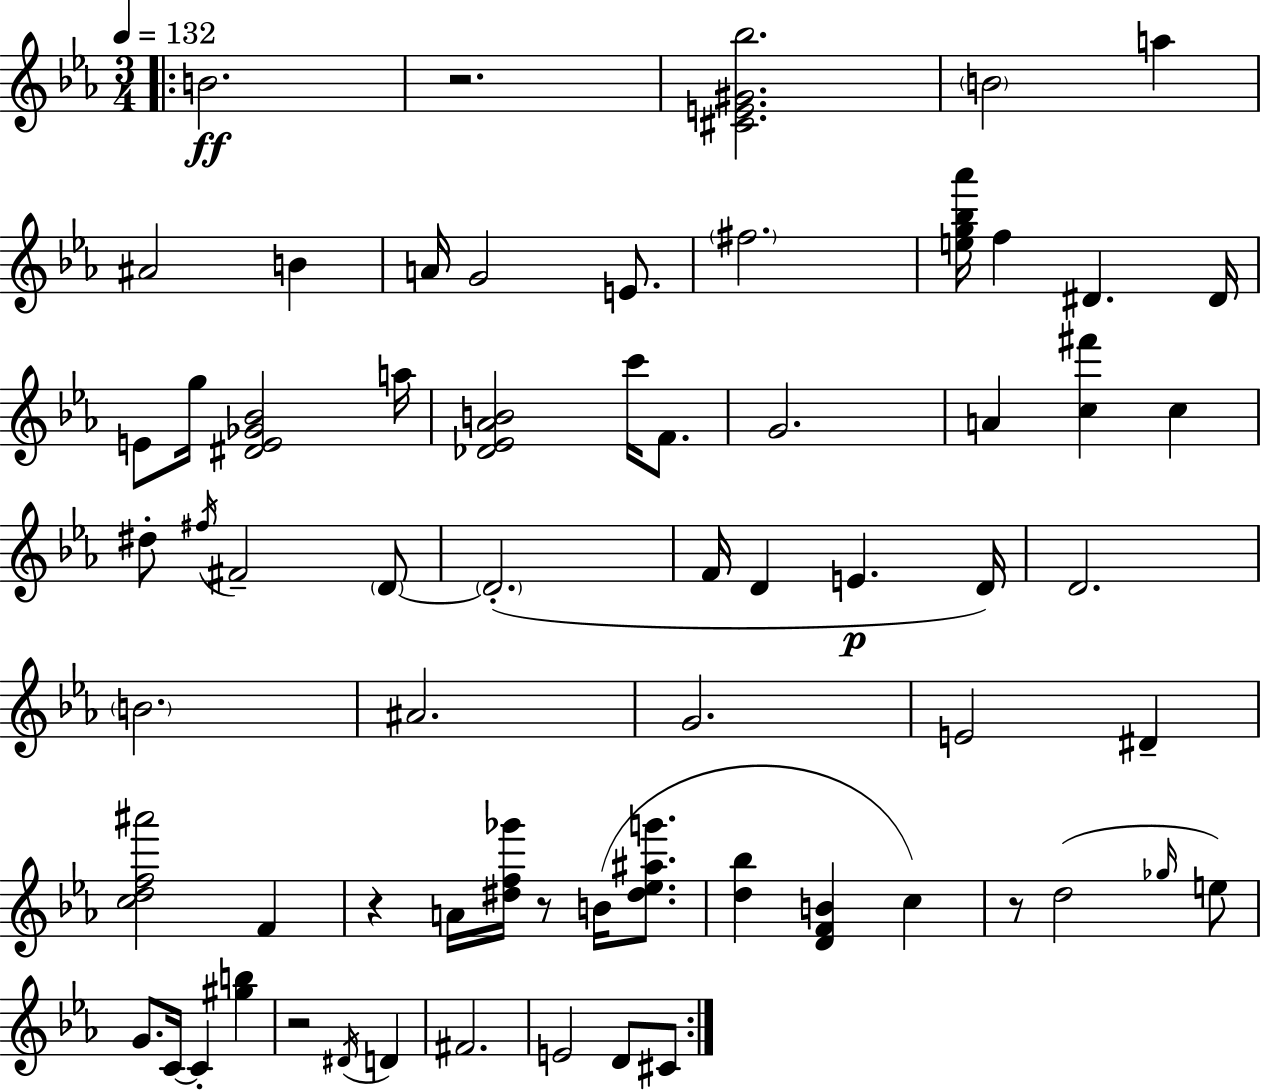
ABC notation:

X:1
T:
M:3/4
L:1/8
Q:1/4=132
K:Eb
|: !ff!=B6 | z6 | [^C=E^Gb]6 | =B4 =a2 |
^A4 =B2 | =A/2 G4 =E3/2 | ^f6 | [=egba']/2 f2 ^D3 ^D/2 |
=E g/2 [^D=E_GB]4 =a/2 | [_DEA=B]4 c'/2 F3/2 | G6 | =A2 [c^f']2 c2 |
.^d {/^f/2} !tenuto!^F4 =D- | (.D6 | F/2 D2 !p!=E3 D/2) | D6 |
=B6 | ^A6 | G6 | =E4 !tenuto!^D2 |
[cdf^a']4 F2 | z2 =A/2 [^df_g']/2 z (=B/2 [^de^a=g']3/2 | [db]2 [DF=B]2 c2) | z (d4 {_g/2} =e) |
G3/2 C/2- .C2 [^g=b]2 | z4 {/^D/2} =D2 | ^F6 | =E4 D ^C :|